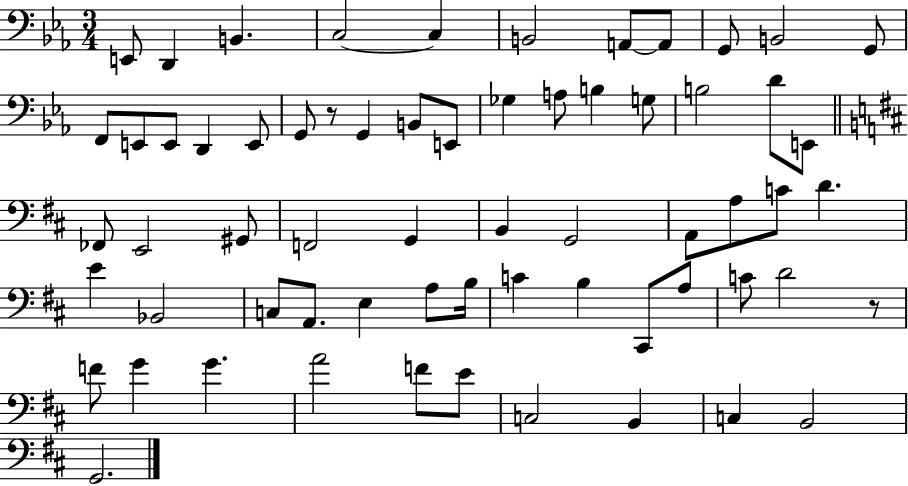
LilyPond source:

{
  \clef bass
  \numericTimeSignature
  \time 3/4
  \key ees \major
  e,8 d,4 b,4. | c2~ c4 | b,2 a,8~ a,8 | g,8 b,2 g,8 | \break f,8 e,8 e,8 d,4 e,8 | g,8 r8 g,4 b,8 e,8 | ges4 a8 b4 g8 | b2 d'8 e,8 | \break \bar "||" \break \key d \major fes,8 e,2 gis,8 | f,2 g,4 | b,4 g,2 | a,8 a8 c'8 d'4. | \break e'4 bes,2 | c8 a,8. e4 a8 b16 | c'4 b4 cis,8 a8 | c'8 d'2 r8 | \break f'8 g'4 g'4. | a'2 f'8 e'8 | c2 b,4 | c4 b,2 | \break g,2. | \bar "|."
}